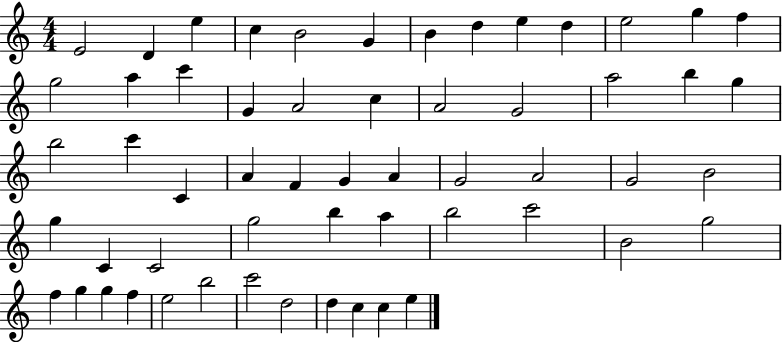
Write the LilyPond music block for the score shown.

{
  \clef treble
  \numericTimeSignature
  \time 4/4
  \key c \major
  e'2 d'4 e''4 | c''4 b'2 g'4 | b'4 d''4 e''4 d''4 | e''2 g''4 f''4 | \break g''2 a''4 c'''4 | g'4 a'2 c''4 | a'2 g'2 | a''2 b''4 g''4 | \break b''2 c'''4 c'4 | a'4 f'4 g'4 a'4 | g'2 a'2 | g'2 b'2 | \break g''4 c'4 c'2 | g''2 b''4 a''4 | b''2 c'''2 | b'2 g''2 | \break f''4 g''4 g''4 f''4 | e''2 b''2 | c'''2 d''2 | d''4 c''4 c''4 e''4 | \break \bar "|."
}